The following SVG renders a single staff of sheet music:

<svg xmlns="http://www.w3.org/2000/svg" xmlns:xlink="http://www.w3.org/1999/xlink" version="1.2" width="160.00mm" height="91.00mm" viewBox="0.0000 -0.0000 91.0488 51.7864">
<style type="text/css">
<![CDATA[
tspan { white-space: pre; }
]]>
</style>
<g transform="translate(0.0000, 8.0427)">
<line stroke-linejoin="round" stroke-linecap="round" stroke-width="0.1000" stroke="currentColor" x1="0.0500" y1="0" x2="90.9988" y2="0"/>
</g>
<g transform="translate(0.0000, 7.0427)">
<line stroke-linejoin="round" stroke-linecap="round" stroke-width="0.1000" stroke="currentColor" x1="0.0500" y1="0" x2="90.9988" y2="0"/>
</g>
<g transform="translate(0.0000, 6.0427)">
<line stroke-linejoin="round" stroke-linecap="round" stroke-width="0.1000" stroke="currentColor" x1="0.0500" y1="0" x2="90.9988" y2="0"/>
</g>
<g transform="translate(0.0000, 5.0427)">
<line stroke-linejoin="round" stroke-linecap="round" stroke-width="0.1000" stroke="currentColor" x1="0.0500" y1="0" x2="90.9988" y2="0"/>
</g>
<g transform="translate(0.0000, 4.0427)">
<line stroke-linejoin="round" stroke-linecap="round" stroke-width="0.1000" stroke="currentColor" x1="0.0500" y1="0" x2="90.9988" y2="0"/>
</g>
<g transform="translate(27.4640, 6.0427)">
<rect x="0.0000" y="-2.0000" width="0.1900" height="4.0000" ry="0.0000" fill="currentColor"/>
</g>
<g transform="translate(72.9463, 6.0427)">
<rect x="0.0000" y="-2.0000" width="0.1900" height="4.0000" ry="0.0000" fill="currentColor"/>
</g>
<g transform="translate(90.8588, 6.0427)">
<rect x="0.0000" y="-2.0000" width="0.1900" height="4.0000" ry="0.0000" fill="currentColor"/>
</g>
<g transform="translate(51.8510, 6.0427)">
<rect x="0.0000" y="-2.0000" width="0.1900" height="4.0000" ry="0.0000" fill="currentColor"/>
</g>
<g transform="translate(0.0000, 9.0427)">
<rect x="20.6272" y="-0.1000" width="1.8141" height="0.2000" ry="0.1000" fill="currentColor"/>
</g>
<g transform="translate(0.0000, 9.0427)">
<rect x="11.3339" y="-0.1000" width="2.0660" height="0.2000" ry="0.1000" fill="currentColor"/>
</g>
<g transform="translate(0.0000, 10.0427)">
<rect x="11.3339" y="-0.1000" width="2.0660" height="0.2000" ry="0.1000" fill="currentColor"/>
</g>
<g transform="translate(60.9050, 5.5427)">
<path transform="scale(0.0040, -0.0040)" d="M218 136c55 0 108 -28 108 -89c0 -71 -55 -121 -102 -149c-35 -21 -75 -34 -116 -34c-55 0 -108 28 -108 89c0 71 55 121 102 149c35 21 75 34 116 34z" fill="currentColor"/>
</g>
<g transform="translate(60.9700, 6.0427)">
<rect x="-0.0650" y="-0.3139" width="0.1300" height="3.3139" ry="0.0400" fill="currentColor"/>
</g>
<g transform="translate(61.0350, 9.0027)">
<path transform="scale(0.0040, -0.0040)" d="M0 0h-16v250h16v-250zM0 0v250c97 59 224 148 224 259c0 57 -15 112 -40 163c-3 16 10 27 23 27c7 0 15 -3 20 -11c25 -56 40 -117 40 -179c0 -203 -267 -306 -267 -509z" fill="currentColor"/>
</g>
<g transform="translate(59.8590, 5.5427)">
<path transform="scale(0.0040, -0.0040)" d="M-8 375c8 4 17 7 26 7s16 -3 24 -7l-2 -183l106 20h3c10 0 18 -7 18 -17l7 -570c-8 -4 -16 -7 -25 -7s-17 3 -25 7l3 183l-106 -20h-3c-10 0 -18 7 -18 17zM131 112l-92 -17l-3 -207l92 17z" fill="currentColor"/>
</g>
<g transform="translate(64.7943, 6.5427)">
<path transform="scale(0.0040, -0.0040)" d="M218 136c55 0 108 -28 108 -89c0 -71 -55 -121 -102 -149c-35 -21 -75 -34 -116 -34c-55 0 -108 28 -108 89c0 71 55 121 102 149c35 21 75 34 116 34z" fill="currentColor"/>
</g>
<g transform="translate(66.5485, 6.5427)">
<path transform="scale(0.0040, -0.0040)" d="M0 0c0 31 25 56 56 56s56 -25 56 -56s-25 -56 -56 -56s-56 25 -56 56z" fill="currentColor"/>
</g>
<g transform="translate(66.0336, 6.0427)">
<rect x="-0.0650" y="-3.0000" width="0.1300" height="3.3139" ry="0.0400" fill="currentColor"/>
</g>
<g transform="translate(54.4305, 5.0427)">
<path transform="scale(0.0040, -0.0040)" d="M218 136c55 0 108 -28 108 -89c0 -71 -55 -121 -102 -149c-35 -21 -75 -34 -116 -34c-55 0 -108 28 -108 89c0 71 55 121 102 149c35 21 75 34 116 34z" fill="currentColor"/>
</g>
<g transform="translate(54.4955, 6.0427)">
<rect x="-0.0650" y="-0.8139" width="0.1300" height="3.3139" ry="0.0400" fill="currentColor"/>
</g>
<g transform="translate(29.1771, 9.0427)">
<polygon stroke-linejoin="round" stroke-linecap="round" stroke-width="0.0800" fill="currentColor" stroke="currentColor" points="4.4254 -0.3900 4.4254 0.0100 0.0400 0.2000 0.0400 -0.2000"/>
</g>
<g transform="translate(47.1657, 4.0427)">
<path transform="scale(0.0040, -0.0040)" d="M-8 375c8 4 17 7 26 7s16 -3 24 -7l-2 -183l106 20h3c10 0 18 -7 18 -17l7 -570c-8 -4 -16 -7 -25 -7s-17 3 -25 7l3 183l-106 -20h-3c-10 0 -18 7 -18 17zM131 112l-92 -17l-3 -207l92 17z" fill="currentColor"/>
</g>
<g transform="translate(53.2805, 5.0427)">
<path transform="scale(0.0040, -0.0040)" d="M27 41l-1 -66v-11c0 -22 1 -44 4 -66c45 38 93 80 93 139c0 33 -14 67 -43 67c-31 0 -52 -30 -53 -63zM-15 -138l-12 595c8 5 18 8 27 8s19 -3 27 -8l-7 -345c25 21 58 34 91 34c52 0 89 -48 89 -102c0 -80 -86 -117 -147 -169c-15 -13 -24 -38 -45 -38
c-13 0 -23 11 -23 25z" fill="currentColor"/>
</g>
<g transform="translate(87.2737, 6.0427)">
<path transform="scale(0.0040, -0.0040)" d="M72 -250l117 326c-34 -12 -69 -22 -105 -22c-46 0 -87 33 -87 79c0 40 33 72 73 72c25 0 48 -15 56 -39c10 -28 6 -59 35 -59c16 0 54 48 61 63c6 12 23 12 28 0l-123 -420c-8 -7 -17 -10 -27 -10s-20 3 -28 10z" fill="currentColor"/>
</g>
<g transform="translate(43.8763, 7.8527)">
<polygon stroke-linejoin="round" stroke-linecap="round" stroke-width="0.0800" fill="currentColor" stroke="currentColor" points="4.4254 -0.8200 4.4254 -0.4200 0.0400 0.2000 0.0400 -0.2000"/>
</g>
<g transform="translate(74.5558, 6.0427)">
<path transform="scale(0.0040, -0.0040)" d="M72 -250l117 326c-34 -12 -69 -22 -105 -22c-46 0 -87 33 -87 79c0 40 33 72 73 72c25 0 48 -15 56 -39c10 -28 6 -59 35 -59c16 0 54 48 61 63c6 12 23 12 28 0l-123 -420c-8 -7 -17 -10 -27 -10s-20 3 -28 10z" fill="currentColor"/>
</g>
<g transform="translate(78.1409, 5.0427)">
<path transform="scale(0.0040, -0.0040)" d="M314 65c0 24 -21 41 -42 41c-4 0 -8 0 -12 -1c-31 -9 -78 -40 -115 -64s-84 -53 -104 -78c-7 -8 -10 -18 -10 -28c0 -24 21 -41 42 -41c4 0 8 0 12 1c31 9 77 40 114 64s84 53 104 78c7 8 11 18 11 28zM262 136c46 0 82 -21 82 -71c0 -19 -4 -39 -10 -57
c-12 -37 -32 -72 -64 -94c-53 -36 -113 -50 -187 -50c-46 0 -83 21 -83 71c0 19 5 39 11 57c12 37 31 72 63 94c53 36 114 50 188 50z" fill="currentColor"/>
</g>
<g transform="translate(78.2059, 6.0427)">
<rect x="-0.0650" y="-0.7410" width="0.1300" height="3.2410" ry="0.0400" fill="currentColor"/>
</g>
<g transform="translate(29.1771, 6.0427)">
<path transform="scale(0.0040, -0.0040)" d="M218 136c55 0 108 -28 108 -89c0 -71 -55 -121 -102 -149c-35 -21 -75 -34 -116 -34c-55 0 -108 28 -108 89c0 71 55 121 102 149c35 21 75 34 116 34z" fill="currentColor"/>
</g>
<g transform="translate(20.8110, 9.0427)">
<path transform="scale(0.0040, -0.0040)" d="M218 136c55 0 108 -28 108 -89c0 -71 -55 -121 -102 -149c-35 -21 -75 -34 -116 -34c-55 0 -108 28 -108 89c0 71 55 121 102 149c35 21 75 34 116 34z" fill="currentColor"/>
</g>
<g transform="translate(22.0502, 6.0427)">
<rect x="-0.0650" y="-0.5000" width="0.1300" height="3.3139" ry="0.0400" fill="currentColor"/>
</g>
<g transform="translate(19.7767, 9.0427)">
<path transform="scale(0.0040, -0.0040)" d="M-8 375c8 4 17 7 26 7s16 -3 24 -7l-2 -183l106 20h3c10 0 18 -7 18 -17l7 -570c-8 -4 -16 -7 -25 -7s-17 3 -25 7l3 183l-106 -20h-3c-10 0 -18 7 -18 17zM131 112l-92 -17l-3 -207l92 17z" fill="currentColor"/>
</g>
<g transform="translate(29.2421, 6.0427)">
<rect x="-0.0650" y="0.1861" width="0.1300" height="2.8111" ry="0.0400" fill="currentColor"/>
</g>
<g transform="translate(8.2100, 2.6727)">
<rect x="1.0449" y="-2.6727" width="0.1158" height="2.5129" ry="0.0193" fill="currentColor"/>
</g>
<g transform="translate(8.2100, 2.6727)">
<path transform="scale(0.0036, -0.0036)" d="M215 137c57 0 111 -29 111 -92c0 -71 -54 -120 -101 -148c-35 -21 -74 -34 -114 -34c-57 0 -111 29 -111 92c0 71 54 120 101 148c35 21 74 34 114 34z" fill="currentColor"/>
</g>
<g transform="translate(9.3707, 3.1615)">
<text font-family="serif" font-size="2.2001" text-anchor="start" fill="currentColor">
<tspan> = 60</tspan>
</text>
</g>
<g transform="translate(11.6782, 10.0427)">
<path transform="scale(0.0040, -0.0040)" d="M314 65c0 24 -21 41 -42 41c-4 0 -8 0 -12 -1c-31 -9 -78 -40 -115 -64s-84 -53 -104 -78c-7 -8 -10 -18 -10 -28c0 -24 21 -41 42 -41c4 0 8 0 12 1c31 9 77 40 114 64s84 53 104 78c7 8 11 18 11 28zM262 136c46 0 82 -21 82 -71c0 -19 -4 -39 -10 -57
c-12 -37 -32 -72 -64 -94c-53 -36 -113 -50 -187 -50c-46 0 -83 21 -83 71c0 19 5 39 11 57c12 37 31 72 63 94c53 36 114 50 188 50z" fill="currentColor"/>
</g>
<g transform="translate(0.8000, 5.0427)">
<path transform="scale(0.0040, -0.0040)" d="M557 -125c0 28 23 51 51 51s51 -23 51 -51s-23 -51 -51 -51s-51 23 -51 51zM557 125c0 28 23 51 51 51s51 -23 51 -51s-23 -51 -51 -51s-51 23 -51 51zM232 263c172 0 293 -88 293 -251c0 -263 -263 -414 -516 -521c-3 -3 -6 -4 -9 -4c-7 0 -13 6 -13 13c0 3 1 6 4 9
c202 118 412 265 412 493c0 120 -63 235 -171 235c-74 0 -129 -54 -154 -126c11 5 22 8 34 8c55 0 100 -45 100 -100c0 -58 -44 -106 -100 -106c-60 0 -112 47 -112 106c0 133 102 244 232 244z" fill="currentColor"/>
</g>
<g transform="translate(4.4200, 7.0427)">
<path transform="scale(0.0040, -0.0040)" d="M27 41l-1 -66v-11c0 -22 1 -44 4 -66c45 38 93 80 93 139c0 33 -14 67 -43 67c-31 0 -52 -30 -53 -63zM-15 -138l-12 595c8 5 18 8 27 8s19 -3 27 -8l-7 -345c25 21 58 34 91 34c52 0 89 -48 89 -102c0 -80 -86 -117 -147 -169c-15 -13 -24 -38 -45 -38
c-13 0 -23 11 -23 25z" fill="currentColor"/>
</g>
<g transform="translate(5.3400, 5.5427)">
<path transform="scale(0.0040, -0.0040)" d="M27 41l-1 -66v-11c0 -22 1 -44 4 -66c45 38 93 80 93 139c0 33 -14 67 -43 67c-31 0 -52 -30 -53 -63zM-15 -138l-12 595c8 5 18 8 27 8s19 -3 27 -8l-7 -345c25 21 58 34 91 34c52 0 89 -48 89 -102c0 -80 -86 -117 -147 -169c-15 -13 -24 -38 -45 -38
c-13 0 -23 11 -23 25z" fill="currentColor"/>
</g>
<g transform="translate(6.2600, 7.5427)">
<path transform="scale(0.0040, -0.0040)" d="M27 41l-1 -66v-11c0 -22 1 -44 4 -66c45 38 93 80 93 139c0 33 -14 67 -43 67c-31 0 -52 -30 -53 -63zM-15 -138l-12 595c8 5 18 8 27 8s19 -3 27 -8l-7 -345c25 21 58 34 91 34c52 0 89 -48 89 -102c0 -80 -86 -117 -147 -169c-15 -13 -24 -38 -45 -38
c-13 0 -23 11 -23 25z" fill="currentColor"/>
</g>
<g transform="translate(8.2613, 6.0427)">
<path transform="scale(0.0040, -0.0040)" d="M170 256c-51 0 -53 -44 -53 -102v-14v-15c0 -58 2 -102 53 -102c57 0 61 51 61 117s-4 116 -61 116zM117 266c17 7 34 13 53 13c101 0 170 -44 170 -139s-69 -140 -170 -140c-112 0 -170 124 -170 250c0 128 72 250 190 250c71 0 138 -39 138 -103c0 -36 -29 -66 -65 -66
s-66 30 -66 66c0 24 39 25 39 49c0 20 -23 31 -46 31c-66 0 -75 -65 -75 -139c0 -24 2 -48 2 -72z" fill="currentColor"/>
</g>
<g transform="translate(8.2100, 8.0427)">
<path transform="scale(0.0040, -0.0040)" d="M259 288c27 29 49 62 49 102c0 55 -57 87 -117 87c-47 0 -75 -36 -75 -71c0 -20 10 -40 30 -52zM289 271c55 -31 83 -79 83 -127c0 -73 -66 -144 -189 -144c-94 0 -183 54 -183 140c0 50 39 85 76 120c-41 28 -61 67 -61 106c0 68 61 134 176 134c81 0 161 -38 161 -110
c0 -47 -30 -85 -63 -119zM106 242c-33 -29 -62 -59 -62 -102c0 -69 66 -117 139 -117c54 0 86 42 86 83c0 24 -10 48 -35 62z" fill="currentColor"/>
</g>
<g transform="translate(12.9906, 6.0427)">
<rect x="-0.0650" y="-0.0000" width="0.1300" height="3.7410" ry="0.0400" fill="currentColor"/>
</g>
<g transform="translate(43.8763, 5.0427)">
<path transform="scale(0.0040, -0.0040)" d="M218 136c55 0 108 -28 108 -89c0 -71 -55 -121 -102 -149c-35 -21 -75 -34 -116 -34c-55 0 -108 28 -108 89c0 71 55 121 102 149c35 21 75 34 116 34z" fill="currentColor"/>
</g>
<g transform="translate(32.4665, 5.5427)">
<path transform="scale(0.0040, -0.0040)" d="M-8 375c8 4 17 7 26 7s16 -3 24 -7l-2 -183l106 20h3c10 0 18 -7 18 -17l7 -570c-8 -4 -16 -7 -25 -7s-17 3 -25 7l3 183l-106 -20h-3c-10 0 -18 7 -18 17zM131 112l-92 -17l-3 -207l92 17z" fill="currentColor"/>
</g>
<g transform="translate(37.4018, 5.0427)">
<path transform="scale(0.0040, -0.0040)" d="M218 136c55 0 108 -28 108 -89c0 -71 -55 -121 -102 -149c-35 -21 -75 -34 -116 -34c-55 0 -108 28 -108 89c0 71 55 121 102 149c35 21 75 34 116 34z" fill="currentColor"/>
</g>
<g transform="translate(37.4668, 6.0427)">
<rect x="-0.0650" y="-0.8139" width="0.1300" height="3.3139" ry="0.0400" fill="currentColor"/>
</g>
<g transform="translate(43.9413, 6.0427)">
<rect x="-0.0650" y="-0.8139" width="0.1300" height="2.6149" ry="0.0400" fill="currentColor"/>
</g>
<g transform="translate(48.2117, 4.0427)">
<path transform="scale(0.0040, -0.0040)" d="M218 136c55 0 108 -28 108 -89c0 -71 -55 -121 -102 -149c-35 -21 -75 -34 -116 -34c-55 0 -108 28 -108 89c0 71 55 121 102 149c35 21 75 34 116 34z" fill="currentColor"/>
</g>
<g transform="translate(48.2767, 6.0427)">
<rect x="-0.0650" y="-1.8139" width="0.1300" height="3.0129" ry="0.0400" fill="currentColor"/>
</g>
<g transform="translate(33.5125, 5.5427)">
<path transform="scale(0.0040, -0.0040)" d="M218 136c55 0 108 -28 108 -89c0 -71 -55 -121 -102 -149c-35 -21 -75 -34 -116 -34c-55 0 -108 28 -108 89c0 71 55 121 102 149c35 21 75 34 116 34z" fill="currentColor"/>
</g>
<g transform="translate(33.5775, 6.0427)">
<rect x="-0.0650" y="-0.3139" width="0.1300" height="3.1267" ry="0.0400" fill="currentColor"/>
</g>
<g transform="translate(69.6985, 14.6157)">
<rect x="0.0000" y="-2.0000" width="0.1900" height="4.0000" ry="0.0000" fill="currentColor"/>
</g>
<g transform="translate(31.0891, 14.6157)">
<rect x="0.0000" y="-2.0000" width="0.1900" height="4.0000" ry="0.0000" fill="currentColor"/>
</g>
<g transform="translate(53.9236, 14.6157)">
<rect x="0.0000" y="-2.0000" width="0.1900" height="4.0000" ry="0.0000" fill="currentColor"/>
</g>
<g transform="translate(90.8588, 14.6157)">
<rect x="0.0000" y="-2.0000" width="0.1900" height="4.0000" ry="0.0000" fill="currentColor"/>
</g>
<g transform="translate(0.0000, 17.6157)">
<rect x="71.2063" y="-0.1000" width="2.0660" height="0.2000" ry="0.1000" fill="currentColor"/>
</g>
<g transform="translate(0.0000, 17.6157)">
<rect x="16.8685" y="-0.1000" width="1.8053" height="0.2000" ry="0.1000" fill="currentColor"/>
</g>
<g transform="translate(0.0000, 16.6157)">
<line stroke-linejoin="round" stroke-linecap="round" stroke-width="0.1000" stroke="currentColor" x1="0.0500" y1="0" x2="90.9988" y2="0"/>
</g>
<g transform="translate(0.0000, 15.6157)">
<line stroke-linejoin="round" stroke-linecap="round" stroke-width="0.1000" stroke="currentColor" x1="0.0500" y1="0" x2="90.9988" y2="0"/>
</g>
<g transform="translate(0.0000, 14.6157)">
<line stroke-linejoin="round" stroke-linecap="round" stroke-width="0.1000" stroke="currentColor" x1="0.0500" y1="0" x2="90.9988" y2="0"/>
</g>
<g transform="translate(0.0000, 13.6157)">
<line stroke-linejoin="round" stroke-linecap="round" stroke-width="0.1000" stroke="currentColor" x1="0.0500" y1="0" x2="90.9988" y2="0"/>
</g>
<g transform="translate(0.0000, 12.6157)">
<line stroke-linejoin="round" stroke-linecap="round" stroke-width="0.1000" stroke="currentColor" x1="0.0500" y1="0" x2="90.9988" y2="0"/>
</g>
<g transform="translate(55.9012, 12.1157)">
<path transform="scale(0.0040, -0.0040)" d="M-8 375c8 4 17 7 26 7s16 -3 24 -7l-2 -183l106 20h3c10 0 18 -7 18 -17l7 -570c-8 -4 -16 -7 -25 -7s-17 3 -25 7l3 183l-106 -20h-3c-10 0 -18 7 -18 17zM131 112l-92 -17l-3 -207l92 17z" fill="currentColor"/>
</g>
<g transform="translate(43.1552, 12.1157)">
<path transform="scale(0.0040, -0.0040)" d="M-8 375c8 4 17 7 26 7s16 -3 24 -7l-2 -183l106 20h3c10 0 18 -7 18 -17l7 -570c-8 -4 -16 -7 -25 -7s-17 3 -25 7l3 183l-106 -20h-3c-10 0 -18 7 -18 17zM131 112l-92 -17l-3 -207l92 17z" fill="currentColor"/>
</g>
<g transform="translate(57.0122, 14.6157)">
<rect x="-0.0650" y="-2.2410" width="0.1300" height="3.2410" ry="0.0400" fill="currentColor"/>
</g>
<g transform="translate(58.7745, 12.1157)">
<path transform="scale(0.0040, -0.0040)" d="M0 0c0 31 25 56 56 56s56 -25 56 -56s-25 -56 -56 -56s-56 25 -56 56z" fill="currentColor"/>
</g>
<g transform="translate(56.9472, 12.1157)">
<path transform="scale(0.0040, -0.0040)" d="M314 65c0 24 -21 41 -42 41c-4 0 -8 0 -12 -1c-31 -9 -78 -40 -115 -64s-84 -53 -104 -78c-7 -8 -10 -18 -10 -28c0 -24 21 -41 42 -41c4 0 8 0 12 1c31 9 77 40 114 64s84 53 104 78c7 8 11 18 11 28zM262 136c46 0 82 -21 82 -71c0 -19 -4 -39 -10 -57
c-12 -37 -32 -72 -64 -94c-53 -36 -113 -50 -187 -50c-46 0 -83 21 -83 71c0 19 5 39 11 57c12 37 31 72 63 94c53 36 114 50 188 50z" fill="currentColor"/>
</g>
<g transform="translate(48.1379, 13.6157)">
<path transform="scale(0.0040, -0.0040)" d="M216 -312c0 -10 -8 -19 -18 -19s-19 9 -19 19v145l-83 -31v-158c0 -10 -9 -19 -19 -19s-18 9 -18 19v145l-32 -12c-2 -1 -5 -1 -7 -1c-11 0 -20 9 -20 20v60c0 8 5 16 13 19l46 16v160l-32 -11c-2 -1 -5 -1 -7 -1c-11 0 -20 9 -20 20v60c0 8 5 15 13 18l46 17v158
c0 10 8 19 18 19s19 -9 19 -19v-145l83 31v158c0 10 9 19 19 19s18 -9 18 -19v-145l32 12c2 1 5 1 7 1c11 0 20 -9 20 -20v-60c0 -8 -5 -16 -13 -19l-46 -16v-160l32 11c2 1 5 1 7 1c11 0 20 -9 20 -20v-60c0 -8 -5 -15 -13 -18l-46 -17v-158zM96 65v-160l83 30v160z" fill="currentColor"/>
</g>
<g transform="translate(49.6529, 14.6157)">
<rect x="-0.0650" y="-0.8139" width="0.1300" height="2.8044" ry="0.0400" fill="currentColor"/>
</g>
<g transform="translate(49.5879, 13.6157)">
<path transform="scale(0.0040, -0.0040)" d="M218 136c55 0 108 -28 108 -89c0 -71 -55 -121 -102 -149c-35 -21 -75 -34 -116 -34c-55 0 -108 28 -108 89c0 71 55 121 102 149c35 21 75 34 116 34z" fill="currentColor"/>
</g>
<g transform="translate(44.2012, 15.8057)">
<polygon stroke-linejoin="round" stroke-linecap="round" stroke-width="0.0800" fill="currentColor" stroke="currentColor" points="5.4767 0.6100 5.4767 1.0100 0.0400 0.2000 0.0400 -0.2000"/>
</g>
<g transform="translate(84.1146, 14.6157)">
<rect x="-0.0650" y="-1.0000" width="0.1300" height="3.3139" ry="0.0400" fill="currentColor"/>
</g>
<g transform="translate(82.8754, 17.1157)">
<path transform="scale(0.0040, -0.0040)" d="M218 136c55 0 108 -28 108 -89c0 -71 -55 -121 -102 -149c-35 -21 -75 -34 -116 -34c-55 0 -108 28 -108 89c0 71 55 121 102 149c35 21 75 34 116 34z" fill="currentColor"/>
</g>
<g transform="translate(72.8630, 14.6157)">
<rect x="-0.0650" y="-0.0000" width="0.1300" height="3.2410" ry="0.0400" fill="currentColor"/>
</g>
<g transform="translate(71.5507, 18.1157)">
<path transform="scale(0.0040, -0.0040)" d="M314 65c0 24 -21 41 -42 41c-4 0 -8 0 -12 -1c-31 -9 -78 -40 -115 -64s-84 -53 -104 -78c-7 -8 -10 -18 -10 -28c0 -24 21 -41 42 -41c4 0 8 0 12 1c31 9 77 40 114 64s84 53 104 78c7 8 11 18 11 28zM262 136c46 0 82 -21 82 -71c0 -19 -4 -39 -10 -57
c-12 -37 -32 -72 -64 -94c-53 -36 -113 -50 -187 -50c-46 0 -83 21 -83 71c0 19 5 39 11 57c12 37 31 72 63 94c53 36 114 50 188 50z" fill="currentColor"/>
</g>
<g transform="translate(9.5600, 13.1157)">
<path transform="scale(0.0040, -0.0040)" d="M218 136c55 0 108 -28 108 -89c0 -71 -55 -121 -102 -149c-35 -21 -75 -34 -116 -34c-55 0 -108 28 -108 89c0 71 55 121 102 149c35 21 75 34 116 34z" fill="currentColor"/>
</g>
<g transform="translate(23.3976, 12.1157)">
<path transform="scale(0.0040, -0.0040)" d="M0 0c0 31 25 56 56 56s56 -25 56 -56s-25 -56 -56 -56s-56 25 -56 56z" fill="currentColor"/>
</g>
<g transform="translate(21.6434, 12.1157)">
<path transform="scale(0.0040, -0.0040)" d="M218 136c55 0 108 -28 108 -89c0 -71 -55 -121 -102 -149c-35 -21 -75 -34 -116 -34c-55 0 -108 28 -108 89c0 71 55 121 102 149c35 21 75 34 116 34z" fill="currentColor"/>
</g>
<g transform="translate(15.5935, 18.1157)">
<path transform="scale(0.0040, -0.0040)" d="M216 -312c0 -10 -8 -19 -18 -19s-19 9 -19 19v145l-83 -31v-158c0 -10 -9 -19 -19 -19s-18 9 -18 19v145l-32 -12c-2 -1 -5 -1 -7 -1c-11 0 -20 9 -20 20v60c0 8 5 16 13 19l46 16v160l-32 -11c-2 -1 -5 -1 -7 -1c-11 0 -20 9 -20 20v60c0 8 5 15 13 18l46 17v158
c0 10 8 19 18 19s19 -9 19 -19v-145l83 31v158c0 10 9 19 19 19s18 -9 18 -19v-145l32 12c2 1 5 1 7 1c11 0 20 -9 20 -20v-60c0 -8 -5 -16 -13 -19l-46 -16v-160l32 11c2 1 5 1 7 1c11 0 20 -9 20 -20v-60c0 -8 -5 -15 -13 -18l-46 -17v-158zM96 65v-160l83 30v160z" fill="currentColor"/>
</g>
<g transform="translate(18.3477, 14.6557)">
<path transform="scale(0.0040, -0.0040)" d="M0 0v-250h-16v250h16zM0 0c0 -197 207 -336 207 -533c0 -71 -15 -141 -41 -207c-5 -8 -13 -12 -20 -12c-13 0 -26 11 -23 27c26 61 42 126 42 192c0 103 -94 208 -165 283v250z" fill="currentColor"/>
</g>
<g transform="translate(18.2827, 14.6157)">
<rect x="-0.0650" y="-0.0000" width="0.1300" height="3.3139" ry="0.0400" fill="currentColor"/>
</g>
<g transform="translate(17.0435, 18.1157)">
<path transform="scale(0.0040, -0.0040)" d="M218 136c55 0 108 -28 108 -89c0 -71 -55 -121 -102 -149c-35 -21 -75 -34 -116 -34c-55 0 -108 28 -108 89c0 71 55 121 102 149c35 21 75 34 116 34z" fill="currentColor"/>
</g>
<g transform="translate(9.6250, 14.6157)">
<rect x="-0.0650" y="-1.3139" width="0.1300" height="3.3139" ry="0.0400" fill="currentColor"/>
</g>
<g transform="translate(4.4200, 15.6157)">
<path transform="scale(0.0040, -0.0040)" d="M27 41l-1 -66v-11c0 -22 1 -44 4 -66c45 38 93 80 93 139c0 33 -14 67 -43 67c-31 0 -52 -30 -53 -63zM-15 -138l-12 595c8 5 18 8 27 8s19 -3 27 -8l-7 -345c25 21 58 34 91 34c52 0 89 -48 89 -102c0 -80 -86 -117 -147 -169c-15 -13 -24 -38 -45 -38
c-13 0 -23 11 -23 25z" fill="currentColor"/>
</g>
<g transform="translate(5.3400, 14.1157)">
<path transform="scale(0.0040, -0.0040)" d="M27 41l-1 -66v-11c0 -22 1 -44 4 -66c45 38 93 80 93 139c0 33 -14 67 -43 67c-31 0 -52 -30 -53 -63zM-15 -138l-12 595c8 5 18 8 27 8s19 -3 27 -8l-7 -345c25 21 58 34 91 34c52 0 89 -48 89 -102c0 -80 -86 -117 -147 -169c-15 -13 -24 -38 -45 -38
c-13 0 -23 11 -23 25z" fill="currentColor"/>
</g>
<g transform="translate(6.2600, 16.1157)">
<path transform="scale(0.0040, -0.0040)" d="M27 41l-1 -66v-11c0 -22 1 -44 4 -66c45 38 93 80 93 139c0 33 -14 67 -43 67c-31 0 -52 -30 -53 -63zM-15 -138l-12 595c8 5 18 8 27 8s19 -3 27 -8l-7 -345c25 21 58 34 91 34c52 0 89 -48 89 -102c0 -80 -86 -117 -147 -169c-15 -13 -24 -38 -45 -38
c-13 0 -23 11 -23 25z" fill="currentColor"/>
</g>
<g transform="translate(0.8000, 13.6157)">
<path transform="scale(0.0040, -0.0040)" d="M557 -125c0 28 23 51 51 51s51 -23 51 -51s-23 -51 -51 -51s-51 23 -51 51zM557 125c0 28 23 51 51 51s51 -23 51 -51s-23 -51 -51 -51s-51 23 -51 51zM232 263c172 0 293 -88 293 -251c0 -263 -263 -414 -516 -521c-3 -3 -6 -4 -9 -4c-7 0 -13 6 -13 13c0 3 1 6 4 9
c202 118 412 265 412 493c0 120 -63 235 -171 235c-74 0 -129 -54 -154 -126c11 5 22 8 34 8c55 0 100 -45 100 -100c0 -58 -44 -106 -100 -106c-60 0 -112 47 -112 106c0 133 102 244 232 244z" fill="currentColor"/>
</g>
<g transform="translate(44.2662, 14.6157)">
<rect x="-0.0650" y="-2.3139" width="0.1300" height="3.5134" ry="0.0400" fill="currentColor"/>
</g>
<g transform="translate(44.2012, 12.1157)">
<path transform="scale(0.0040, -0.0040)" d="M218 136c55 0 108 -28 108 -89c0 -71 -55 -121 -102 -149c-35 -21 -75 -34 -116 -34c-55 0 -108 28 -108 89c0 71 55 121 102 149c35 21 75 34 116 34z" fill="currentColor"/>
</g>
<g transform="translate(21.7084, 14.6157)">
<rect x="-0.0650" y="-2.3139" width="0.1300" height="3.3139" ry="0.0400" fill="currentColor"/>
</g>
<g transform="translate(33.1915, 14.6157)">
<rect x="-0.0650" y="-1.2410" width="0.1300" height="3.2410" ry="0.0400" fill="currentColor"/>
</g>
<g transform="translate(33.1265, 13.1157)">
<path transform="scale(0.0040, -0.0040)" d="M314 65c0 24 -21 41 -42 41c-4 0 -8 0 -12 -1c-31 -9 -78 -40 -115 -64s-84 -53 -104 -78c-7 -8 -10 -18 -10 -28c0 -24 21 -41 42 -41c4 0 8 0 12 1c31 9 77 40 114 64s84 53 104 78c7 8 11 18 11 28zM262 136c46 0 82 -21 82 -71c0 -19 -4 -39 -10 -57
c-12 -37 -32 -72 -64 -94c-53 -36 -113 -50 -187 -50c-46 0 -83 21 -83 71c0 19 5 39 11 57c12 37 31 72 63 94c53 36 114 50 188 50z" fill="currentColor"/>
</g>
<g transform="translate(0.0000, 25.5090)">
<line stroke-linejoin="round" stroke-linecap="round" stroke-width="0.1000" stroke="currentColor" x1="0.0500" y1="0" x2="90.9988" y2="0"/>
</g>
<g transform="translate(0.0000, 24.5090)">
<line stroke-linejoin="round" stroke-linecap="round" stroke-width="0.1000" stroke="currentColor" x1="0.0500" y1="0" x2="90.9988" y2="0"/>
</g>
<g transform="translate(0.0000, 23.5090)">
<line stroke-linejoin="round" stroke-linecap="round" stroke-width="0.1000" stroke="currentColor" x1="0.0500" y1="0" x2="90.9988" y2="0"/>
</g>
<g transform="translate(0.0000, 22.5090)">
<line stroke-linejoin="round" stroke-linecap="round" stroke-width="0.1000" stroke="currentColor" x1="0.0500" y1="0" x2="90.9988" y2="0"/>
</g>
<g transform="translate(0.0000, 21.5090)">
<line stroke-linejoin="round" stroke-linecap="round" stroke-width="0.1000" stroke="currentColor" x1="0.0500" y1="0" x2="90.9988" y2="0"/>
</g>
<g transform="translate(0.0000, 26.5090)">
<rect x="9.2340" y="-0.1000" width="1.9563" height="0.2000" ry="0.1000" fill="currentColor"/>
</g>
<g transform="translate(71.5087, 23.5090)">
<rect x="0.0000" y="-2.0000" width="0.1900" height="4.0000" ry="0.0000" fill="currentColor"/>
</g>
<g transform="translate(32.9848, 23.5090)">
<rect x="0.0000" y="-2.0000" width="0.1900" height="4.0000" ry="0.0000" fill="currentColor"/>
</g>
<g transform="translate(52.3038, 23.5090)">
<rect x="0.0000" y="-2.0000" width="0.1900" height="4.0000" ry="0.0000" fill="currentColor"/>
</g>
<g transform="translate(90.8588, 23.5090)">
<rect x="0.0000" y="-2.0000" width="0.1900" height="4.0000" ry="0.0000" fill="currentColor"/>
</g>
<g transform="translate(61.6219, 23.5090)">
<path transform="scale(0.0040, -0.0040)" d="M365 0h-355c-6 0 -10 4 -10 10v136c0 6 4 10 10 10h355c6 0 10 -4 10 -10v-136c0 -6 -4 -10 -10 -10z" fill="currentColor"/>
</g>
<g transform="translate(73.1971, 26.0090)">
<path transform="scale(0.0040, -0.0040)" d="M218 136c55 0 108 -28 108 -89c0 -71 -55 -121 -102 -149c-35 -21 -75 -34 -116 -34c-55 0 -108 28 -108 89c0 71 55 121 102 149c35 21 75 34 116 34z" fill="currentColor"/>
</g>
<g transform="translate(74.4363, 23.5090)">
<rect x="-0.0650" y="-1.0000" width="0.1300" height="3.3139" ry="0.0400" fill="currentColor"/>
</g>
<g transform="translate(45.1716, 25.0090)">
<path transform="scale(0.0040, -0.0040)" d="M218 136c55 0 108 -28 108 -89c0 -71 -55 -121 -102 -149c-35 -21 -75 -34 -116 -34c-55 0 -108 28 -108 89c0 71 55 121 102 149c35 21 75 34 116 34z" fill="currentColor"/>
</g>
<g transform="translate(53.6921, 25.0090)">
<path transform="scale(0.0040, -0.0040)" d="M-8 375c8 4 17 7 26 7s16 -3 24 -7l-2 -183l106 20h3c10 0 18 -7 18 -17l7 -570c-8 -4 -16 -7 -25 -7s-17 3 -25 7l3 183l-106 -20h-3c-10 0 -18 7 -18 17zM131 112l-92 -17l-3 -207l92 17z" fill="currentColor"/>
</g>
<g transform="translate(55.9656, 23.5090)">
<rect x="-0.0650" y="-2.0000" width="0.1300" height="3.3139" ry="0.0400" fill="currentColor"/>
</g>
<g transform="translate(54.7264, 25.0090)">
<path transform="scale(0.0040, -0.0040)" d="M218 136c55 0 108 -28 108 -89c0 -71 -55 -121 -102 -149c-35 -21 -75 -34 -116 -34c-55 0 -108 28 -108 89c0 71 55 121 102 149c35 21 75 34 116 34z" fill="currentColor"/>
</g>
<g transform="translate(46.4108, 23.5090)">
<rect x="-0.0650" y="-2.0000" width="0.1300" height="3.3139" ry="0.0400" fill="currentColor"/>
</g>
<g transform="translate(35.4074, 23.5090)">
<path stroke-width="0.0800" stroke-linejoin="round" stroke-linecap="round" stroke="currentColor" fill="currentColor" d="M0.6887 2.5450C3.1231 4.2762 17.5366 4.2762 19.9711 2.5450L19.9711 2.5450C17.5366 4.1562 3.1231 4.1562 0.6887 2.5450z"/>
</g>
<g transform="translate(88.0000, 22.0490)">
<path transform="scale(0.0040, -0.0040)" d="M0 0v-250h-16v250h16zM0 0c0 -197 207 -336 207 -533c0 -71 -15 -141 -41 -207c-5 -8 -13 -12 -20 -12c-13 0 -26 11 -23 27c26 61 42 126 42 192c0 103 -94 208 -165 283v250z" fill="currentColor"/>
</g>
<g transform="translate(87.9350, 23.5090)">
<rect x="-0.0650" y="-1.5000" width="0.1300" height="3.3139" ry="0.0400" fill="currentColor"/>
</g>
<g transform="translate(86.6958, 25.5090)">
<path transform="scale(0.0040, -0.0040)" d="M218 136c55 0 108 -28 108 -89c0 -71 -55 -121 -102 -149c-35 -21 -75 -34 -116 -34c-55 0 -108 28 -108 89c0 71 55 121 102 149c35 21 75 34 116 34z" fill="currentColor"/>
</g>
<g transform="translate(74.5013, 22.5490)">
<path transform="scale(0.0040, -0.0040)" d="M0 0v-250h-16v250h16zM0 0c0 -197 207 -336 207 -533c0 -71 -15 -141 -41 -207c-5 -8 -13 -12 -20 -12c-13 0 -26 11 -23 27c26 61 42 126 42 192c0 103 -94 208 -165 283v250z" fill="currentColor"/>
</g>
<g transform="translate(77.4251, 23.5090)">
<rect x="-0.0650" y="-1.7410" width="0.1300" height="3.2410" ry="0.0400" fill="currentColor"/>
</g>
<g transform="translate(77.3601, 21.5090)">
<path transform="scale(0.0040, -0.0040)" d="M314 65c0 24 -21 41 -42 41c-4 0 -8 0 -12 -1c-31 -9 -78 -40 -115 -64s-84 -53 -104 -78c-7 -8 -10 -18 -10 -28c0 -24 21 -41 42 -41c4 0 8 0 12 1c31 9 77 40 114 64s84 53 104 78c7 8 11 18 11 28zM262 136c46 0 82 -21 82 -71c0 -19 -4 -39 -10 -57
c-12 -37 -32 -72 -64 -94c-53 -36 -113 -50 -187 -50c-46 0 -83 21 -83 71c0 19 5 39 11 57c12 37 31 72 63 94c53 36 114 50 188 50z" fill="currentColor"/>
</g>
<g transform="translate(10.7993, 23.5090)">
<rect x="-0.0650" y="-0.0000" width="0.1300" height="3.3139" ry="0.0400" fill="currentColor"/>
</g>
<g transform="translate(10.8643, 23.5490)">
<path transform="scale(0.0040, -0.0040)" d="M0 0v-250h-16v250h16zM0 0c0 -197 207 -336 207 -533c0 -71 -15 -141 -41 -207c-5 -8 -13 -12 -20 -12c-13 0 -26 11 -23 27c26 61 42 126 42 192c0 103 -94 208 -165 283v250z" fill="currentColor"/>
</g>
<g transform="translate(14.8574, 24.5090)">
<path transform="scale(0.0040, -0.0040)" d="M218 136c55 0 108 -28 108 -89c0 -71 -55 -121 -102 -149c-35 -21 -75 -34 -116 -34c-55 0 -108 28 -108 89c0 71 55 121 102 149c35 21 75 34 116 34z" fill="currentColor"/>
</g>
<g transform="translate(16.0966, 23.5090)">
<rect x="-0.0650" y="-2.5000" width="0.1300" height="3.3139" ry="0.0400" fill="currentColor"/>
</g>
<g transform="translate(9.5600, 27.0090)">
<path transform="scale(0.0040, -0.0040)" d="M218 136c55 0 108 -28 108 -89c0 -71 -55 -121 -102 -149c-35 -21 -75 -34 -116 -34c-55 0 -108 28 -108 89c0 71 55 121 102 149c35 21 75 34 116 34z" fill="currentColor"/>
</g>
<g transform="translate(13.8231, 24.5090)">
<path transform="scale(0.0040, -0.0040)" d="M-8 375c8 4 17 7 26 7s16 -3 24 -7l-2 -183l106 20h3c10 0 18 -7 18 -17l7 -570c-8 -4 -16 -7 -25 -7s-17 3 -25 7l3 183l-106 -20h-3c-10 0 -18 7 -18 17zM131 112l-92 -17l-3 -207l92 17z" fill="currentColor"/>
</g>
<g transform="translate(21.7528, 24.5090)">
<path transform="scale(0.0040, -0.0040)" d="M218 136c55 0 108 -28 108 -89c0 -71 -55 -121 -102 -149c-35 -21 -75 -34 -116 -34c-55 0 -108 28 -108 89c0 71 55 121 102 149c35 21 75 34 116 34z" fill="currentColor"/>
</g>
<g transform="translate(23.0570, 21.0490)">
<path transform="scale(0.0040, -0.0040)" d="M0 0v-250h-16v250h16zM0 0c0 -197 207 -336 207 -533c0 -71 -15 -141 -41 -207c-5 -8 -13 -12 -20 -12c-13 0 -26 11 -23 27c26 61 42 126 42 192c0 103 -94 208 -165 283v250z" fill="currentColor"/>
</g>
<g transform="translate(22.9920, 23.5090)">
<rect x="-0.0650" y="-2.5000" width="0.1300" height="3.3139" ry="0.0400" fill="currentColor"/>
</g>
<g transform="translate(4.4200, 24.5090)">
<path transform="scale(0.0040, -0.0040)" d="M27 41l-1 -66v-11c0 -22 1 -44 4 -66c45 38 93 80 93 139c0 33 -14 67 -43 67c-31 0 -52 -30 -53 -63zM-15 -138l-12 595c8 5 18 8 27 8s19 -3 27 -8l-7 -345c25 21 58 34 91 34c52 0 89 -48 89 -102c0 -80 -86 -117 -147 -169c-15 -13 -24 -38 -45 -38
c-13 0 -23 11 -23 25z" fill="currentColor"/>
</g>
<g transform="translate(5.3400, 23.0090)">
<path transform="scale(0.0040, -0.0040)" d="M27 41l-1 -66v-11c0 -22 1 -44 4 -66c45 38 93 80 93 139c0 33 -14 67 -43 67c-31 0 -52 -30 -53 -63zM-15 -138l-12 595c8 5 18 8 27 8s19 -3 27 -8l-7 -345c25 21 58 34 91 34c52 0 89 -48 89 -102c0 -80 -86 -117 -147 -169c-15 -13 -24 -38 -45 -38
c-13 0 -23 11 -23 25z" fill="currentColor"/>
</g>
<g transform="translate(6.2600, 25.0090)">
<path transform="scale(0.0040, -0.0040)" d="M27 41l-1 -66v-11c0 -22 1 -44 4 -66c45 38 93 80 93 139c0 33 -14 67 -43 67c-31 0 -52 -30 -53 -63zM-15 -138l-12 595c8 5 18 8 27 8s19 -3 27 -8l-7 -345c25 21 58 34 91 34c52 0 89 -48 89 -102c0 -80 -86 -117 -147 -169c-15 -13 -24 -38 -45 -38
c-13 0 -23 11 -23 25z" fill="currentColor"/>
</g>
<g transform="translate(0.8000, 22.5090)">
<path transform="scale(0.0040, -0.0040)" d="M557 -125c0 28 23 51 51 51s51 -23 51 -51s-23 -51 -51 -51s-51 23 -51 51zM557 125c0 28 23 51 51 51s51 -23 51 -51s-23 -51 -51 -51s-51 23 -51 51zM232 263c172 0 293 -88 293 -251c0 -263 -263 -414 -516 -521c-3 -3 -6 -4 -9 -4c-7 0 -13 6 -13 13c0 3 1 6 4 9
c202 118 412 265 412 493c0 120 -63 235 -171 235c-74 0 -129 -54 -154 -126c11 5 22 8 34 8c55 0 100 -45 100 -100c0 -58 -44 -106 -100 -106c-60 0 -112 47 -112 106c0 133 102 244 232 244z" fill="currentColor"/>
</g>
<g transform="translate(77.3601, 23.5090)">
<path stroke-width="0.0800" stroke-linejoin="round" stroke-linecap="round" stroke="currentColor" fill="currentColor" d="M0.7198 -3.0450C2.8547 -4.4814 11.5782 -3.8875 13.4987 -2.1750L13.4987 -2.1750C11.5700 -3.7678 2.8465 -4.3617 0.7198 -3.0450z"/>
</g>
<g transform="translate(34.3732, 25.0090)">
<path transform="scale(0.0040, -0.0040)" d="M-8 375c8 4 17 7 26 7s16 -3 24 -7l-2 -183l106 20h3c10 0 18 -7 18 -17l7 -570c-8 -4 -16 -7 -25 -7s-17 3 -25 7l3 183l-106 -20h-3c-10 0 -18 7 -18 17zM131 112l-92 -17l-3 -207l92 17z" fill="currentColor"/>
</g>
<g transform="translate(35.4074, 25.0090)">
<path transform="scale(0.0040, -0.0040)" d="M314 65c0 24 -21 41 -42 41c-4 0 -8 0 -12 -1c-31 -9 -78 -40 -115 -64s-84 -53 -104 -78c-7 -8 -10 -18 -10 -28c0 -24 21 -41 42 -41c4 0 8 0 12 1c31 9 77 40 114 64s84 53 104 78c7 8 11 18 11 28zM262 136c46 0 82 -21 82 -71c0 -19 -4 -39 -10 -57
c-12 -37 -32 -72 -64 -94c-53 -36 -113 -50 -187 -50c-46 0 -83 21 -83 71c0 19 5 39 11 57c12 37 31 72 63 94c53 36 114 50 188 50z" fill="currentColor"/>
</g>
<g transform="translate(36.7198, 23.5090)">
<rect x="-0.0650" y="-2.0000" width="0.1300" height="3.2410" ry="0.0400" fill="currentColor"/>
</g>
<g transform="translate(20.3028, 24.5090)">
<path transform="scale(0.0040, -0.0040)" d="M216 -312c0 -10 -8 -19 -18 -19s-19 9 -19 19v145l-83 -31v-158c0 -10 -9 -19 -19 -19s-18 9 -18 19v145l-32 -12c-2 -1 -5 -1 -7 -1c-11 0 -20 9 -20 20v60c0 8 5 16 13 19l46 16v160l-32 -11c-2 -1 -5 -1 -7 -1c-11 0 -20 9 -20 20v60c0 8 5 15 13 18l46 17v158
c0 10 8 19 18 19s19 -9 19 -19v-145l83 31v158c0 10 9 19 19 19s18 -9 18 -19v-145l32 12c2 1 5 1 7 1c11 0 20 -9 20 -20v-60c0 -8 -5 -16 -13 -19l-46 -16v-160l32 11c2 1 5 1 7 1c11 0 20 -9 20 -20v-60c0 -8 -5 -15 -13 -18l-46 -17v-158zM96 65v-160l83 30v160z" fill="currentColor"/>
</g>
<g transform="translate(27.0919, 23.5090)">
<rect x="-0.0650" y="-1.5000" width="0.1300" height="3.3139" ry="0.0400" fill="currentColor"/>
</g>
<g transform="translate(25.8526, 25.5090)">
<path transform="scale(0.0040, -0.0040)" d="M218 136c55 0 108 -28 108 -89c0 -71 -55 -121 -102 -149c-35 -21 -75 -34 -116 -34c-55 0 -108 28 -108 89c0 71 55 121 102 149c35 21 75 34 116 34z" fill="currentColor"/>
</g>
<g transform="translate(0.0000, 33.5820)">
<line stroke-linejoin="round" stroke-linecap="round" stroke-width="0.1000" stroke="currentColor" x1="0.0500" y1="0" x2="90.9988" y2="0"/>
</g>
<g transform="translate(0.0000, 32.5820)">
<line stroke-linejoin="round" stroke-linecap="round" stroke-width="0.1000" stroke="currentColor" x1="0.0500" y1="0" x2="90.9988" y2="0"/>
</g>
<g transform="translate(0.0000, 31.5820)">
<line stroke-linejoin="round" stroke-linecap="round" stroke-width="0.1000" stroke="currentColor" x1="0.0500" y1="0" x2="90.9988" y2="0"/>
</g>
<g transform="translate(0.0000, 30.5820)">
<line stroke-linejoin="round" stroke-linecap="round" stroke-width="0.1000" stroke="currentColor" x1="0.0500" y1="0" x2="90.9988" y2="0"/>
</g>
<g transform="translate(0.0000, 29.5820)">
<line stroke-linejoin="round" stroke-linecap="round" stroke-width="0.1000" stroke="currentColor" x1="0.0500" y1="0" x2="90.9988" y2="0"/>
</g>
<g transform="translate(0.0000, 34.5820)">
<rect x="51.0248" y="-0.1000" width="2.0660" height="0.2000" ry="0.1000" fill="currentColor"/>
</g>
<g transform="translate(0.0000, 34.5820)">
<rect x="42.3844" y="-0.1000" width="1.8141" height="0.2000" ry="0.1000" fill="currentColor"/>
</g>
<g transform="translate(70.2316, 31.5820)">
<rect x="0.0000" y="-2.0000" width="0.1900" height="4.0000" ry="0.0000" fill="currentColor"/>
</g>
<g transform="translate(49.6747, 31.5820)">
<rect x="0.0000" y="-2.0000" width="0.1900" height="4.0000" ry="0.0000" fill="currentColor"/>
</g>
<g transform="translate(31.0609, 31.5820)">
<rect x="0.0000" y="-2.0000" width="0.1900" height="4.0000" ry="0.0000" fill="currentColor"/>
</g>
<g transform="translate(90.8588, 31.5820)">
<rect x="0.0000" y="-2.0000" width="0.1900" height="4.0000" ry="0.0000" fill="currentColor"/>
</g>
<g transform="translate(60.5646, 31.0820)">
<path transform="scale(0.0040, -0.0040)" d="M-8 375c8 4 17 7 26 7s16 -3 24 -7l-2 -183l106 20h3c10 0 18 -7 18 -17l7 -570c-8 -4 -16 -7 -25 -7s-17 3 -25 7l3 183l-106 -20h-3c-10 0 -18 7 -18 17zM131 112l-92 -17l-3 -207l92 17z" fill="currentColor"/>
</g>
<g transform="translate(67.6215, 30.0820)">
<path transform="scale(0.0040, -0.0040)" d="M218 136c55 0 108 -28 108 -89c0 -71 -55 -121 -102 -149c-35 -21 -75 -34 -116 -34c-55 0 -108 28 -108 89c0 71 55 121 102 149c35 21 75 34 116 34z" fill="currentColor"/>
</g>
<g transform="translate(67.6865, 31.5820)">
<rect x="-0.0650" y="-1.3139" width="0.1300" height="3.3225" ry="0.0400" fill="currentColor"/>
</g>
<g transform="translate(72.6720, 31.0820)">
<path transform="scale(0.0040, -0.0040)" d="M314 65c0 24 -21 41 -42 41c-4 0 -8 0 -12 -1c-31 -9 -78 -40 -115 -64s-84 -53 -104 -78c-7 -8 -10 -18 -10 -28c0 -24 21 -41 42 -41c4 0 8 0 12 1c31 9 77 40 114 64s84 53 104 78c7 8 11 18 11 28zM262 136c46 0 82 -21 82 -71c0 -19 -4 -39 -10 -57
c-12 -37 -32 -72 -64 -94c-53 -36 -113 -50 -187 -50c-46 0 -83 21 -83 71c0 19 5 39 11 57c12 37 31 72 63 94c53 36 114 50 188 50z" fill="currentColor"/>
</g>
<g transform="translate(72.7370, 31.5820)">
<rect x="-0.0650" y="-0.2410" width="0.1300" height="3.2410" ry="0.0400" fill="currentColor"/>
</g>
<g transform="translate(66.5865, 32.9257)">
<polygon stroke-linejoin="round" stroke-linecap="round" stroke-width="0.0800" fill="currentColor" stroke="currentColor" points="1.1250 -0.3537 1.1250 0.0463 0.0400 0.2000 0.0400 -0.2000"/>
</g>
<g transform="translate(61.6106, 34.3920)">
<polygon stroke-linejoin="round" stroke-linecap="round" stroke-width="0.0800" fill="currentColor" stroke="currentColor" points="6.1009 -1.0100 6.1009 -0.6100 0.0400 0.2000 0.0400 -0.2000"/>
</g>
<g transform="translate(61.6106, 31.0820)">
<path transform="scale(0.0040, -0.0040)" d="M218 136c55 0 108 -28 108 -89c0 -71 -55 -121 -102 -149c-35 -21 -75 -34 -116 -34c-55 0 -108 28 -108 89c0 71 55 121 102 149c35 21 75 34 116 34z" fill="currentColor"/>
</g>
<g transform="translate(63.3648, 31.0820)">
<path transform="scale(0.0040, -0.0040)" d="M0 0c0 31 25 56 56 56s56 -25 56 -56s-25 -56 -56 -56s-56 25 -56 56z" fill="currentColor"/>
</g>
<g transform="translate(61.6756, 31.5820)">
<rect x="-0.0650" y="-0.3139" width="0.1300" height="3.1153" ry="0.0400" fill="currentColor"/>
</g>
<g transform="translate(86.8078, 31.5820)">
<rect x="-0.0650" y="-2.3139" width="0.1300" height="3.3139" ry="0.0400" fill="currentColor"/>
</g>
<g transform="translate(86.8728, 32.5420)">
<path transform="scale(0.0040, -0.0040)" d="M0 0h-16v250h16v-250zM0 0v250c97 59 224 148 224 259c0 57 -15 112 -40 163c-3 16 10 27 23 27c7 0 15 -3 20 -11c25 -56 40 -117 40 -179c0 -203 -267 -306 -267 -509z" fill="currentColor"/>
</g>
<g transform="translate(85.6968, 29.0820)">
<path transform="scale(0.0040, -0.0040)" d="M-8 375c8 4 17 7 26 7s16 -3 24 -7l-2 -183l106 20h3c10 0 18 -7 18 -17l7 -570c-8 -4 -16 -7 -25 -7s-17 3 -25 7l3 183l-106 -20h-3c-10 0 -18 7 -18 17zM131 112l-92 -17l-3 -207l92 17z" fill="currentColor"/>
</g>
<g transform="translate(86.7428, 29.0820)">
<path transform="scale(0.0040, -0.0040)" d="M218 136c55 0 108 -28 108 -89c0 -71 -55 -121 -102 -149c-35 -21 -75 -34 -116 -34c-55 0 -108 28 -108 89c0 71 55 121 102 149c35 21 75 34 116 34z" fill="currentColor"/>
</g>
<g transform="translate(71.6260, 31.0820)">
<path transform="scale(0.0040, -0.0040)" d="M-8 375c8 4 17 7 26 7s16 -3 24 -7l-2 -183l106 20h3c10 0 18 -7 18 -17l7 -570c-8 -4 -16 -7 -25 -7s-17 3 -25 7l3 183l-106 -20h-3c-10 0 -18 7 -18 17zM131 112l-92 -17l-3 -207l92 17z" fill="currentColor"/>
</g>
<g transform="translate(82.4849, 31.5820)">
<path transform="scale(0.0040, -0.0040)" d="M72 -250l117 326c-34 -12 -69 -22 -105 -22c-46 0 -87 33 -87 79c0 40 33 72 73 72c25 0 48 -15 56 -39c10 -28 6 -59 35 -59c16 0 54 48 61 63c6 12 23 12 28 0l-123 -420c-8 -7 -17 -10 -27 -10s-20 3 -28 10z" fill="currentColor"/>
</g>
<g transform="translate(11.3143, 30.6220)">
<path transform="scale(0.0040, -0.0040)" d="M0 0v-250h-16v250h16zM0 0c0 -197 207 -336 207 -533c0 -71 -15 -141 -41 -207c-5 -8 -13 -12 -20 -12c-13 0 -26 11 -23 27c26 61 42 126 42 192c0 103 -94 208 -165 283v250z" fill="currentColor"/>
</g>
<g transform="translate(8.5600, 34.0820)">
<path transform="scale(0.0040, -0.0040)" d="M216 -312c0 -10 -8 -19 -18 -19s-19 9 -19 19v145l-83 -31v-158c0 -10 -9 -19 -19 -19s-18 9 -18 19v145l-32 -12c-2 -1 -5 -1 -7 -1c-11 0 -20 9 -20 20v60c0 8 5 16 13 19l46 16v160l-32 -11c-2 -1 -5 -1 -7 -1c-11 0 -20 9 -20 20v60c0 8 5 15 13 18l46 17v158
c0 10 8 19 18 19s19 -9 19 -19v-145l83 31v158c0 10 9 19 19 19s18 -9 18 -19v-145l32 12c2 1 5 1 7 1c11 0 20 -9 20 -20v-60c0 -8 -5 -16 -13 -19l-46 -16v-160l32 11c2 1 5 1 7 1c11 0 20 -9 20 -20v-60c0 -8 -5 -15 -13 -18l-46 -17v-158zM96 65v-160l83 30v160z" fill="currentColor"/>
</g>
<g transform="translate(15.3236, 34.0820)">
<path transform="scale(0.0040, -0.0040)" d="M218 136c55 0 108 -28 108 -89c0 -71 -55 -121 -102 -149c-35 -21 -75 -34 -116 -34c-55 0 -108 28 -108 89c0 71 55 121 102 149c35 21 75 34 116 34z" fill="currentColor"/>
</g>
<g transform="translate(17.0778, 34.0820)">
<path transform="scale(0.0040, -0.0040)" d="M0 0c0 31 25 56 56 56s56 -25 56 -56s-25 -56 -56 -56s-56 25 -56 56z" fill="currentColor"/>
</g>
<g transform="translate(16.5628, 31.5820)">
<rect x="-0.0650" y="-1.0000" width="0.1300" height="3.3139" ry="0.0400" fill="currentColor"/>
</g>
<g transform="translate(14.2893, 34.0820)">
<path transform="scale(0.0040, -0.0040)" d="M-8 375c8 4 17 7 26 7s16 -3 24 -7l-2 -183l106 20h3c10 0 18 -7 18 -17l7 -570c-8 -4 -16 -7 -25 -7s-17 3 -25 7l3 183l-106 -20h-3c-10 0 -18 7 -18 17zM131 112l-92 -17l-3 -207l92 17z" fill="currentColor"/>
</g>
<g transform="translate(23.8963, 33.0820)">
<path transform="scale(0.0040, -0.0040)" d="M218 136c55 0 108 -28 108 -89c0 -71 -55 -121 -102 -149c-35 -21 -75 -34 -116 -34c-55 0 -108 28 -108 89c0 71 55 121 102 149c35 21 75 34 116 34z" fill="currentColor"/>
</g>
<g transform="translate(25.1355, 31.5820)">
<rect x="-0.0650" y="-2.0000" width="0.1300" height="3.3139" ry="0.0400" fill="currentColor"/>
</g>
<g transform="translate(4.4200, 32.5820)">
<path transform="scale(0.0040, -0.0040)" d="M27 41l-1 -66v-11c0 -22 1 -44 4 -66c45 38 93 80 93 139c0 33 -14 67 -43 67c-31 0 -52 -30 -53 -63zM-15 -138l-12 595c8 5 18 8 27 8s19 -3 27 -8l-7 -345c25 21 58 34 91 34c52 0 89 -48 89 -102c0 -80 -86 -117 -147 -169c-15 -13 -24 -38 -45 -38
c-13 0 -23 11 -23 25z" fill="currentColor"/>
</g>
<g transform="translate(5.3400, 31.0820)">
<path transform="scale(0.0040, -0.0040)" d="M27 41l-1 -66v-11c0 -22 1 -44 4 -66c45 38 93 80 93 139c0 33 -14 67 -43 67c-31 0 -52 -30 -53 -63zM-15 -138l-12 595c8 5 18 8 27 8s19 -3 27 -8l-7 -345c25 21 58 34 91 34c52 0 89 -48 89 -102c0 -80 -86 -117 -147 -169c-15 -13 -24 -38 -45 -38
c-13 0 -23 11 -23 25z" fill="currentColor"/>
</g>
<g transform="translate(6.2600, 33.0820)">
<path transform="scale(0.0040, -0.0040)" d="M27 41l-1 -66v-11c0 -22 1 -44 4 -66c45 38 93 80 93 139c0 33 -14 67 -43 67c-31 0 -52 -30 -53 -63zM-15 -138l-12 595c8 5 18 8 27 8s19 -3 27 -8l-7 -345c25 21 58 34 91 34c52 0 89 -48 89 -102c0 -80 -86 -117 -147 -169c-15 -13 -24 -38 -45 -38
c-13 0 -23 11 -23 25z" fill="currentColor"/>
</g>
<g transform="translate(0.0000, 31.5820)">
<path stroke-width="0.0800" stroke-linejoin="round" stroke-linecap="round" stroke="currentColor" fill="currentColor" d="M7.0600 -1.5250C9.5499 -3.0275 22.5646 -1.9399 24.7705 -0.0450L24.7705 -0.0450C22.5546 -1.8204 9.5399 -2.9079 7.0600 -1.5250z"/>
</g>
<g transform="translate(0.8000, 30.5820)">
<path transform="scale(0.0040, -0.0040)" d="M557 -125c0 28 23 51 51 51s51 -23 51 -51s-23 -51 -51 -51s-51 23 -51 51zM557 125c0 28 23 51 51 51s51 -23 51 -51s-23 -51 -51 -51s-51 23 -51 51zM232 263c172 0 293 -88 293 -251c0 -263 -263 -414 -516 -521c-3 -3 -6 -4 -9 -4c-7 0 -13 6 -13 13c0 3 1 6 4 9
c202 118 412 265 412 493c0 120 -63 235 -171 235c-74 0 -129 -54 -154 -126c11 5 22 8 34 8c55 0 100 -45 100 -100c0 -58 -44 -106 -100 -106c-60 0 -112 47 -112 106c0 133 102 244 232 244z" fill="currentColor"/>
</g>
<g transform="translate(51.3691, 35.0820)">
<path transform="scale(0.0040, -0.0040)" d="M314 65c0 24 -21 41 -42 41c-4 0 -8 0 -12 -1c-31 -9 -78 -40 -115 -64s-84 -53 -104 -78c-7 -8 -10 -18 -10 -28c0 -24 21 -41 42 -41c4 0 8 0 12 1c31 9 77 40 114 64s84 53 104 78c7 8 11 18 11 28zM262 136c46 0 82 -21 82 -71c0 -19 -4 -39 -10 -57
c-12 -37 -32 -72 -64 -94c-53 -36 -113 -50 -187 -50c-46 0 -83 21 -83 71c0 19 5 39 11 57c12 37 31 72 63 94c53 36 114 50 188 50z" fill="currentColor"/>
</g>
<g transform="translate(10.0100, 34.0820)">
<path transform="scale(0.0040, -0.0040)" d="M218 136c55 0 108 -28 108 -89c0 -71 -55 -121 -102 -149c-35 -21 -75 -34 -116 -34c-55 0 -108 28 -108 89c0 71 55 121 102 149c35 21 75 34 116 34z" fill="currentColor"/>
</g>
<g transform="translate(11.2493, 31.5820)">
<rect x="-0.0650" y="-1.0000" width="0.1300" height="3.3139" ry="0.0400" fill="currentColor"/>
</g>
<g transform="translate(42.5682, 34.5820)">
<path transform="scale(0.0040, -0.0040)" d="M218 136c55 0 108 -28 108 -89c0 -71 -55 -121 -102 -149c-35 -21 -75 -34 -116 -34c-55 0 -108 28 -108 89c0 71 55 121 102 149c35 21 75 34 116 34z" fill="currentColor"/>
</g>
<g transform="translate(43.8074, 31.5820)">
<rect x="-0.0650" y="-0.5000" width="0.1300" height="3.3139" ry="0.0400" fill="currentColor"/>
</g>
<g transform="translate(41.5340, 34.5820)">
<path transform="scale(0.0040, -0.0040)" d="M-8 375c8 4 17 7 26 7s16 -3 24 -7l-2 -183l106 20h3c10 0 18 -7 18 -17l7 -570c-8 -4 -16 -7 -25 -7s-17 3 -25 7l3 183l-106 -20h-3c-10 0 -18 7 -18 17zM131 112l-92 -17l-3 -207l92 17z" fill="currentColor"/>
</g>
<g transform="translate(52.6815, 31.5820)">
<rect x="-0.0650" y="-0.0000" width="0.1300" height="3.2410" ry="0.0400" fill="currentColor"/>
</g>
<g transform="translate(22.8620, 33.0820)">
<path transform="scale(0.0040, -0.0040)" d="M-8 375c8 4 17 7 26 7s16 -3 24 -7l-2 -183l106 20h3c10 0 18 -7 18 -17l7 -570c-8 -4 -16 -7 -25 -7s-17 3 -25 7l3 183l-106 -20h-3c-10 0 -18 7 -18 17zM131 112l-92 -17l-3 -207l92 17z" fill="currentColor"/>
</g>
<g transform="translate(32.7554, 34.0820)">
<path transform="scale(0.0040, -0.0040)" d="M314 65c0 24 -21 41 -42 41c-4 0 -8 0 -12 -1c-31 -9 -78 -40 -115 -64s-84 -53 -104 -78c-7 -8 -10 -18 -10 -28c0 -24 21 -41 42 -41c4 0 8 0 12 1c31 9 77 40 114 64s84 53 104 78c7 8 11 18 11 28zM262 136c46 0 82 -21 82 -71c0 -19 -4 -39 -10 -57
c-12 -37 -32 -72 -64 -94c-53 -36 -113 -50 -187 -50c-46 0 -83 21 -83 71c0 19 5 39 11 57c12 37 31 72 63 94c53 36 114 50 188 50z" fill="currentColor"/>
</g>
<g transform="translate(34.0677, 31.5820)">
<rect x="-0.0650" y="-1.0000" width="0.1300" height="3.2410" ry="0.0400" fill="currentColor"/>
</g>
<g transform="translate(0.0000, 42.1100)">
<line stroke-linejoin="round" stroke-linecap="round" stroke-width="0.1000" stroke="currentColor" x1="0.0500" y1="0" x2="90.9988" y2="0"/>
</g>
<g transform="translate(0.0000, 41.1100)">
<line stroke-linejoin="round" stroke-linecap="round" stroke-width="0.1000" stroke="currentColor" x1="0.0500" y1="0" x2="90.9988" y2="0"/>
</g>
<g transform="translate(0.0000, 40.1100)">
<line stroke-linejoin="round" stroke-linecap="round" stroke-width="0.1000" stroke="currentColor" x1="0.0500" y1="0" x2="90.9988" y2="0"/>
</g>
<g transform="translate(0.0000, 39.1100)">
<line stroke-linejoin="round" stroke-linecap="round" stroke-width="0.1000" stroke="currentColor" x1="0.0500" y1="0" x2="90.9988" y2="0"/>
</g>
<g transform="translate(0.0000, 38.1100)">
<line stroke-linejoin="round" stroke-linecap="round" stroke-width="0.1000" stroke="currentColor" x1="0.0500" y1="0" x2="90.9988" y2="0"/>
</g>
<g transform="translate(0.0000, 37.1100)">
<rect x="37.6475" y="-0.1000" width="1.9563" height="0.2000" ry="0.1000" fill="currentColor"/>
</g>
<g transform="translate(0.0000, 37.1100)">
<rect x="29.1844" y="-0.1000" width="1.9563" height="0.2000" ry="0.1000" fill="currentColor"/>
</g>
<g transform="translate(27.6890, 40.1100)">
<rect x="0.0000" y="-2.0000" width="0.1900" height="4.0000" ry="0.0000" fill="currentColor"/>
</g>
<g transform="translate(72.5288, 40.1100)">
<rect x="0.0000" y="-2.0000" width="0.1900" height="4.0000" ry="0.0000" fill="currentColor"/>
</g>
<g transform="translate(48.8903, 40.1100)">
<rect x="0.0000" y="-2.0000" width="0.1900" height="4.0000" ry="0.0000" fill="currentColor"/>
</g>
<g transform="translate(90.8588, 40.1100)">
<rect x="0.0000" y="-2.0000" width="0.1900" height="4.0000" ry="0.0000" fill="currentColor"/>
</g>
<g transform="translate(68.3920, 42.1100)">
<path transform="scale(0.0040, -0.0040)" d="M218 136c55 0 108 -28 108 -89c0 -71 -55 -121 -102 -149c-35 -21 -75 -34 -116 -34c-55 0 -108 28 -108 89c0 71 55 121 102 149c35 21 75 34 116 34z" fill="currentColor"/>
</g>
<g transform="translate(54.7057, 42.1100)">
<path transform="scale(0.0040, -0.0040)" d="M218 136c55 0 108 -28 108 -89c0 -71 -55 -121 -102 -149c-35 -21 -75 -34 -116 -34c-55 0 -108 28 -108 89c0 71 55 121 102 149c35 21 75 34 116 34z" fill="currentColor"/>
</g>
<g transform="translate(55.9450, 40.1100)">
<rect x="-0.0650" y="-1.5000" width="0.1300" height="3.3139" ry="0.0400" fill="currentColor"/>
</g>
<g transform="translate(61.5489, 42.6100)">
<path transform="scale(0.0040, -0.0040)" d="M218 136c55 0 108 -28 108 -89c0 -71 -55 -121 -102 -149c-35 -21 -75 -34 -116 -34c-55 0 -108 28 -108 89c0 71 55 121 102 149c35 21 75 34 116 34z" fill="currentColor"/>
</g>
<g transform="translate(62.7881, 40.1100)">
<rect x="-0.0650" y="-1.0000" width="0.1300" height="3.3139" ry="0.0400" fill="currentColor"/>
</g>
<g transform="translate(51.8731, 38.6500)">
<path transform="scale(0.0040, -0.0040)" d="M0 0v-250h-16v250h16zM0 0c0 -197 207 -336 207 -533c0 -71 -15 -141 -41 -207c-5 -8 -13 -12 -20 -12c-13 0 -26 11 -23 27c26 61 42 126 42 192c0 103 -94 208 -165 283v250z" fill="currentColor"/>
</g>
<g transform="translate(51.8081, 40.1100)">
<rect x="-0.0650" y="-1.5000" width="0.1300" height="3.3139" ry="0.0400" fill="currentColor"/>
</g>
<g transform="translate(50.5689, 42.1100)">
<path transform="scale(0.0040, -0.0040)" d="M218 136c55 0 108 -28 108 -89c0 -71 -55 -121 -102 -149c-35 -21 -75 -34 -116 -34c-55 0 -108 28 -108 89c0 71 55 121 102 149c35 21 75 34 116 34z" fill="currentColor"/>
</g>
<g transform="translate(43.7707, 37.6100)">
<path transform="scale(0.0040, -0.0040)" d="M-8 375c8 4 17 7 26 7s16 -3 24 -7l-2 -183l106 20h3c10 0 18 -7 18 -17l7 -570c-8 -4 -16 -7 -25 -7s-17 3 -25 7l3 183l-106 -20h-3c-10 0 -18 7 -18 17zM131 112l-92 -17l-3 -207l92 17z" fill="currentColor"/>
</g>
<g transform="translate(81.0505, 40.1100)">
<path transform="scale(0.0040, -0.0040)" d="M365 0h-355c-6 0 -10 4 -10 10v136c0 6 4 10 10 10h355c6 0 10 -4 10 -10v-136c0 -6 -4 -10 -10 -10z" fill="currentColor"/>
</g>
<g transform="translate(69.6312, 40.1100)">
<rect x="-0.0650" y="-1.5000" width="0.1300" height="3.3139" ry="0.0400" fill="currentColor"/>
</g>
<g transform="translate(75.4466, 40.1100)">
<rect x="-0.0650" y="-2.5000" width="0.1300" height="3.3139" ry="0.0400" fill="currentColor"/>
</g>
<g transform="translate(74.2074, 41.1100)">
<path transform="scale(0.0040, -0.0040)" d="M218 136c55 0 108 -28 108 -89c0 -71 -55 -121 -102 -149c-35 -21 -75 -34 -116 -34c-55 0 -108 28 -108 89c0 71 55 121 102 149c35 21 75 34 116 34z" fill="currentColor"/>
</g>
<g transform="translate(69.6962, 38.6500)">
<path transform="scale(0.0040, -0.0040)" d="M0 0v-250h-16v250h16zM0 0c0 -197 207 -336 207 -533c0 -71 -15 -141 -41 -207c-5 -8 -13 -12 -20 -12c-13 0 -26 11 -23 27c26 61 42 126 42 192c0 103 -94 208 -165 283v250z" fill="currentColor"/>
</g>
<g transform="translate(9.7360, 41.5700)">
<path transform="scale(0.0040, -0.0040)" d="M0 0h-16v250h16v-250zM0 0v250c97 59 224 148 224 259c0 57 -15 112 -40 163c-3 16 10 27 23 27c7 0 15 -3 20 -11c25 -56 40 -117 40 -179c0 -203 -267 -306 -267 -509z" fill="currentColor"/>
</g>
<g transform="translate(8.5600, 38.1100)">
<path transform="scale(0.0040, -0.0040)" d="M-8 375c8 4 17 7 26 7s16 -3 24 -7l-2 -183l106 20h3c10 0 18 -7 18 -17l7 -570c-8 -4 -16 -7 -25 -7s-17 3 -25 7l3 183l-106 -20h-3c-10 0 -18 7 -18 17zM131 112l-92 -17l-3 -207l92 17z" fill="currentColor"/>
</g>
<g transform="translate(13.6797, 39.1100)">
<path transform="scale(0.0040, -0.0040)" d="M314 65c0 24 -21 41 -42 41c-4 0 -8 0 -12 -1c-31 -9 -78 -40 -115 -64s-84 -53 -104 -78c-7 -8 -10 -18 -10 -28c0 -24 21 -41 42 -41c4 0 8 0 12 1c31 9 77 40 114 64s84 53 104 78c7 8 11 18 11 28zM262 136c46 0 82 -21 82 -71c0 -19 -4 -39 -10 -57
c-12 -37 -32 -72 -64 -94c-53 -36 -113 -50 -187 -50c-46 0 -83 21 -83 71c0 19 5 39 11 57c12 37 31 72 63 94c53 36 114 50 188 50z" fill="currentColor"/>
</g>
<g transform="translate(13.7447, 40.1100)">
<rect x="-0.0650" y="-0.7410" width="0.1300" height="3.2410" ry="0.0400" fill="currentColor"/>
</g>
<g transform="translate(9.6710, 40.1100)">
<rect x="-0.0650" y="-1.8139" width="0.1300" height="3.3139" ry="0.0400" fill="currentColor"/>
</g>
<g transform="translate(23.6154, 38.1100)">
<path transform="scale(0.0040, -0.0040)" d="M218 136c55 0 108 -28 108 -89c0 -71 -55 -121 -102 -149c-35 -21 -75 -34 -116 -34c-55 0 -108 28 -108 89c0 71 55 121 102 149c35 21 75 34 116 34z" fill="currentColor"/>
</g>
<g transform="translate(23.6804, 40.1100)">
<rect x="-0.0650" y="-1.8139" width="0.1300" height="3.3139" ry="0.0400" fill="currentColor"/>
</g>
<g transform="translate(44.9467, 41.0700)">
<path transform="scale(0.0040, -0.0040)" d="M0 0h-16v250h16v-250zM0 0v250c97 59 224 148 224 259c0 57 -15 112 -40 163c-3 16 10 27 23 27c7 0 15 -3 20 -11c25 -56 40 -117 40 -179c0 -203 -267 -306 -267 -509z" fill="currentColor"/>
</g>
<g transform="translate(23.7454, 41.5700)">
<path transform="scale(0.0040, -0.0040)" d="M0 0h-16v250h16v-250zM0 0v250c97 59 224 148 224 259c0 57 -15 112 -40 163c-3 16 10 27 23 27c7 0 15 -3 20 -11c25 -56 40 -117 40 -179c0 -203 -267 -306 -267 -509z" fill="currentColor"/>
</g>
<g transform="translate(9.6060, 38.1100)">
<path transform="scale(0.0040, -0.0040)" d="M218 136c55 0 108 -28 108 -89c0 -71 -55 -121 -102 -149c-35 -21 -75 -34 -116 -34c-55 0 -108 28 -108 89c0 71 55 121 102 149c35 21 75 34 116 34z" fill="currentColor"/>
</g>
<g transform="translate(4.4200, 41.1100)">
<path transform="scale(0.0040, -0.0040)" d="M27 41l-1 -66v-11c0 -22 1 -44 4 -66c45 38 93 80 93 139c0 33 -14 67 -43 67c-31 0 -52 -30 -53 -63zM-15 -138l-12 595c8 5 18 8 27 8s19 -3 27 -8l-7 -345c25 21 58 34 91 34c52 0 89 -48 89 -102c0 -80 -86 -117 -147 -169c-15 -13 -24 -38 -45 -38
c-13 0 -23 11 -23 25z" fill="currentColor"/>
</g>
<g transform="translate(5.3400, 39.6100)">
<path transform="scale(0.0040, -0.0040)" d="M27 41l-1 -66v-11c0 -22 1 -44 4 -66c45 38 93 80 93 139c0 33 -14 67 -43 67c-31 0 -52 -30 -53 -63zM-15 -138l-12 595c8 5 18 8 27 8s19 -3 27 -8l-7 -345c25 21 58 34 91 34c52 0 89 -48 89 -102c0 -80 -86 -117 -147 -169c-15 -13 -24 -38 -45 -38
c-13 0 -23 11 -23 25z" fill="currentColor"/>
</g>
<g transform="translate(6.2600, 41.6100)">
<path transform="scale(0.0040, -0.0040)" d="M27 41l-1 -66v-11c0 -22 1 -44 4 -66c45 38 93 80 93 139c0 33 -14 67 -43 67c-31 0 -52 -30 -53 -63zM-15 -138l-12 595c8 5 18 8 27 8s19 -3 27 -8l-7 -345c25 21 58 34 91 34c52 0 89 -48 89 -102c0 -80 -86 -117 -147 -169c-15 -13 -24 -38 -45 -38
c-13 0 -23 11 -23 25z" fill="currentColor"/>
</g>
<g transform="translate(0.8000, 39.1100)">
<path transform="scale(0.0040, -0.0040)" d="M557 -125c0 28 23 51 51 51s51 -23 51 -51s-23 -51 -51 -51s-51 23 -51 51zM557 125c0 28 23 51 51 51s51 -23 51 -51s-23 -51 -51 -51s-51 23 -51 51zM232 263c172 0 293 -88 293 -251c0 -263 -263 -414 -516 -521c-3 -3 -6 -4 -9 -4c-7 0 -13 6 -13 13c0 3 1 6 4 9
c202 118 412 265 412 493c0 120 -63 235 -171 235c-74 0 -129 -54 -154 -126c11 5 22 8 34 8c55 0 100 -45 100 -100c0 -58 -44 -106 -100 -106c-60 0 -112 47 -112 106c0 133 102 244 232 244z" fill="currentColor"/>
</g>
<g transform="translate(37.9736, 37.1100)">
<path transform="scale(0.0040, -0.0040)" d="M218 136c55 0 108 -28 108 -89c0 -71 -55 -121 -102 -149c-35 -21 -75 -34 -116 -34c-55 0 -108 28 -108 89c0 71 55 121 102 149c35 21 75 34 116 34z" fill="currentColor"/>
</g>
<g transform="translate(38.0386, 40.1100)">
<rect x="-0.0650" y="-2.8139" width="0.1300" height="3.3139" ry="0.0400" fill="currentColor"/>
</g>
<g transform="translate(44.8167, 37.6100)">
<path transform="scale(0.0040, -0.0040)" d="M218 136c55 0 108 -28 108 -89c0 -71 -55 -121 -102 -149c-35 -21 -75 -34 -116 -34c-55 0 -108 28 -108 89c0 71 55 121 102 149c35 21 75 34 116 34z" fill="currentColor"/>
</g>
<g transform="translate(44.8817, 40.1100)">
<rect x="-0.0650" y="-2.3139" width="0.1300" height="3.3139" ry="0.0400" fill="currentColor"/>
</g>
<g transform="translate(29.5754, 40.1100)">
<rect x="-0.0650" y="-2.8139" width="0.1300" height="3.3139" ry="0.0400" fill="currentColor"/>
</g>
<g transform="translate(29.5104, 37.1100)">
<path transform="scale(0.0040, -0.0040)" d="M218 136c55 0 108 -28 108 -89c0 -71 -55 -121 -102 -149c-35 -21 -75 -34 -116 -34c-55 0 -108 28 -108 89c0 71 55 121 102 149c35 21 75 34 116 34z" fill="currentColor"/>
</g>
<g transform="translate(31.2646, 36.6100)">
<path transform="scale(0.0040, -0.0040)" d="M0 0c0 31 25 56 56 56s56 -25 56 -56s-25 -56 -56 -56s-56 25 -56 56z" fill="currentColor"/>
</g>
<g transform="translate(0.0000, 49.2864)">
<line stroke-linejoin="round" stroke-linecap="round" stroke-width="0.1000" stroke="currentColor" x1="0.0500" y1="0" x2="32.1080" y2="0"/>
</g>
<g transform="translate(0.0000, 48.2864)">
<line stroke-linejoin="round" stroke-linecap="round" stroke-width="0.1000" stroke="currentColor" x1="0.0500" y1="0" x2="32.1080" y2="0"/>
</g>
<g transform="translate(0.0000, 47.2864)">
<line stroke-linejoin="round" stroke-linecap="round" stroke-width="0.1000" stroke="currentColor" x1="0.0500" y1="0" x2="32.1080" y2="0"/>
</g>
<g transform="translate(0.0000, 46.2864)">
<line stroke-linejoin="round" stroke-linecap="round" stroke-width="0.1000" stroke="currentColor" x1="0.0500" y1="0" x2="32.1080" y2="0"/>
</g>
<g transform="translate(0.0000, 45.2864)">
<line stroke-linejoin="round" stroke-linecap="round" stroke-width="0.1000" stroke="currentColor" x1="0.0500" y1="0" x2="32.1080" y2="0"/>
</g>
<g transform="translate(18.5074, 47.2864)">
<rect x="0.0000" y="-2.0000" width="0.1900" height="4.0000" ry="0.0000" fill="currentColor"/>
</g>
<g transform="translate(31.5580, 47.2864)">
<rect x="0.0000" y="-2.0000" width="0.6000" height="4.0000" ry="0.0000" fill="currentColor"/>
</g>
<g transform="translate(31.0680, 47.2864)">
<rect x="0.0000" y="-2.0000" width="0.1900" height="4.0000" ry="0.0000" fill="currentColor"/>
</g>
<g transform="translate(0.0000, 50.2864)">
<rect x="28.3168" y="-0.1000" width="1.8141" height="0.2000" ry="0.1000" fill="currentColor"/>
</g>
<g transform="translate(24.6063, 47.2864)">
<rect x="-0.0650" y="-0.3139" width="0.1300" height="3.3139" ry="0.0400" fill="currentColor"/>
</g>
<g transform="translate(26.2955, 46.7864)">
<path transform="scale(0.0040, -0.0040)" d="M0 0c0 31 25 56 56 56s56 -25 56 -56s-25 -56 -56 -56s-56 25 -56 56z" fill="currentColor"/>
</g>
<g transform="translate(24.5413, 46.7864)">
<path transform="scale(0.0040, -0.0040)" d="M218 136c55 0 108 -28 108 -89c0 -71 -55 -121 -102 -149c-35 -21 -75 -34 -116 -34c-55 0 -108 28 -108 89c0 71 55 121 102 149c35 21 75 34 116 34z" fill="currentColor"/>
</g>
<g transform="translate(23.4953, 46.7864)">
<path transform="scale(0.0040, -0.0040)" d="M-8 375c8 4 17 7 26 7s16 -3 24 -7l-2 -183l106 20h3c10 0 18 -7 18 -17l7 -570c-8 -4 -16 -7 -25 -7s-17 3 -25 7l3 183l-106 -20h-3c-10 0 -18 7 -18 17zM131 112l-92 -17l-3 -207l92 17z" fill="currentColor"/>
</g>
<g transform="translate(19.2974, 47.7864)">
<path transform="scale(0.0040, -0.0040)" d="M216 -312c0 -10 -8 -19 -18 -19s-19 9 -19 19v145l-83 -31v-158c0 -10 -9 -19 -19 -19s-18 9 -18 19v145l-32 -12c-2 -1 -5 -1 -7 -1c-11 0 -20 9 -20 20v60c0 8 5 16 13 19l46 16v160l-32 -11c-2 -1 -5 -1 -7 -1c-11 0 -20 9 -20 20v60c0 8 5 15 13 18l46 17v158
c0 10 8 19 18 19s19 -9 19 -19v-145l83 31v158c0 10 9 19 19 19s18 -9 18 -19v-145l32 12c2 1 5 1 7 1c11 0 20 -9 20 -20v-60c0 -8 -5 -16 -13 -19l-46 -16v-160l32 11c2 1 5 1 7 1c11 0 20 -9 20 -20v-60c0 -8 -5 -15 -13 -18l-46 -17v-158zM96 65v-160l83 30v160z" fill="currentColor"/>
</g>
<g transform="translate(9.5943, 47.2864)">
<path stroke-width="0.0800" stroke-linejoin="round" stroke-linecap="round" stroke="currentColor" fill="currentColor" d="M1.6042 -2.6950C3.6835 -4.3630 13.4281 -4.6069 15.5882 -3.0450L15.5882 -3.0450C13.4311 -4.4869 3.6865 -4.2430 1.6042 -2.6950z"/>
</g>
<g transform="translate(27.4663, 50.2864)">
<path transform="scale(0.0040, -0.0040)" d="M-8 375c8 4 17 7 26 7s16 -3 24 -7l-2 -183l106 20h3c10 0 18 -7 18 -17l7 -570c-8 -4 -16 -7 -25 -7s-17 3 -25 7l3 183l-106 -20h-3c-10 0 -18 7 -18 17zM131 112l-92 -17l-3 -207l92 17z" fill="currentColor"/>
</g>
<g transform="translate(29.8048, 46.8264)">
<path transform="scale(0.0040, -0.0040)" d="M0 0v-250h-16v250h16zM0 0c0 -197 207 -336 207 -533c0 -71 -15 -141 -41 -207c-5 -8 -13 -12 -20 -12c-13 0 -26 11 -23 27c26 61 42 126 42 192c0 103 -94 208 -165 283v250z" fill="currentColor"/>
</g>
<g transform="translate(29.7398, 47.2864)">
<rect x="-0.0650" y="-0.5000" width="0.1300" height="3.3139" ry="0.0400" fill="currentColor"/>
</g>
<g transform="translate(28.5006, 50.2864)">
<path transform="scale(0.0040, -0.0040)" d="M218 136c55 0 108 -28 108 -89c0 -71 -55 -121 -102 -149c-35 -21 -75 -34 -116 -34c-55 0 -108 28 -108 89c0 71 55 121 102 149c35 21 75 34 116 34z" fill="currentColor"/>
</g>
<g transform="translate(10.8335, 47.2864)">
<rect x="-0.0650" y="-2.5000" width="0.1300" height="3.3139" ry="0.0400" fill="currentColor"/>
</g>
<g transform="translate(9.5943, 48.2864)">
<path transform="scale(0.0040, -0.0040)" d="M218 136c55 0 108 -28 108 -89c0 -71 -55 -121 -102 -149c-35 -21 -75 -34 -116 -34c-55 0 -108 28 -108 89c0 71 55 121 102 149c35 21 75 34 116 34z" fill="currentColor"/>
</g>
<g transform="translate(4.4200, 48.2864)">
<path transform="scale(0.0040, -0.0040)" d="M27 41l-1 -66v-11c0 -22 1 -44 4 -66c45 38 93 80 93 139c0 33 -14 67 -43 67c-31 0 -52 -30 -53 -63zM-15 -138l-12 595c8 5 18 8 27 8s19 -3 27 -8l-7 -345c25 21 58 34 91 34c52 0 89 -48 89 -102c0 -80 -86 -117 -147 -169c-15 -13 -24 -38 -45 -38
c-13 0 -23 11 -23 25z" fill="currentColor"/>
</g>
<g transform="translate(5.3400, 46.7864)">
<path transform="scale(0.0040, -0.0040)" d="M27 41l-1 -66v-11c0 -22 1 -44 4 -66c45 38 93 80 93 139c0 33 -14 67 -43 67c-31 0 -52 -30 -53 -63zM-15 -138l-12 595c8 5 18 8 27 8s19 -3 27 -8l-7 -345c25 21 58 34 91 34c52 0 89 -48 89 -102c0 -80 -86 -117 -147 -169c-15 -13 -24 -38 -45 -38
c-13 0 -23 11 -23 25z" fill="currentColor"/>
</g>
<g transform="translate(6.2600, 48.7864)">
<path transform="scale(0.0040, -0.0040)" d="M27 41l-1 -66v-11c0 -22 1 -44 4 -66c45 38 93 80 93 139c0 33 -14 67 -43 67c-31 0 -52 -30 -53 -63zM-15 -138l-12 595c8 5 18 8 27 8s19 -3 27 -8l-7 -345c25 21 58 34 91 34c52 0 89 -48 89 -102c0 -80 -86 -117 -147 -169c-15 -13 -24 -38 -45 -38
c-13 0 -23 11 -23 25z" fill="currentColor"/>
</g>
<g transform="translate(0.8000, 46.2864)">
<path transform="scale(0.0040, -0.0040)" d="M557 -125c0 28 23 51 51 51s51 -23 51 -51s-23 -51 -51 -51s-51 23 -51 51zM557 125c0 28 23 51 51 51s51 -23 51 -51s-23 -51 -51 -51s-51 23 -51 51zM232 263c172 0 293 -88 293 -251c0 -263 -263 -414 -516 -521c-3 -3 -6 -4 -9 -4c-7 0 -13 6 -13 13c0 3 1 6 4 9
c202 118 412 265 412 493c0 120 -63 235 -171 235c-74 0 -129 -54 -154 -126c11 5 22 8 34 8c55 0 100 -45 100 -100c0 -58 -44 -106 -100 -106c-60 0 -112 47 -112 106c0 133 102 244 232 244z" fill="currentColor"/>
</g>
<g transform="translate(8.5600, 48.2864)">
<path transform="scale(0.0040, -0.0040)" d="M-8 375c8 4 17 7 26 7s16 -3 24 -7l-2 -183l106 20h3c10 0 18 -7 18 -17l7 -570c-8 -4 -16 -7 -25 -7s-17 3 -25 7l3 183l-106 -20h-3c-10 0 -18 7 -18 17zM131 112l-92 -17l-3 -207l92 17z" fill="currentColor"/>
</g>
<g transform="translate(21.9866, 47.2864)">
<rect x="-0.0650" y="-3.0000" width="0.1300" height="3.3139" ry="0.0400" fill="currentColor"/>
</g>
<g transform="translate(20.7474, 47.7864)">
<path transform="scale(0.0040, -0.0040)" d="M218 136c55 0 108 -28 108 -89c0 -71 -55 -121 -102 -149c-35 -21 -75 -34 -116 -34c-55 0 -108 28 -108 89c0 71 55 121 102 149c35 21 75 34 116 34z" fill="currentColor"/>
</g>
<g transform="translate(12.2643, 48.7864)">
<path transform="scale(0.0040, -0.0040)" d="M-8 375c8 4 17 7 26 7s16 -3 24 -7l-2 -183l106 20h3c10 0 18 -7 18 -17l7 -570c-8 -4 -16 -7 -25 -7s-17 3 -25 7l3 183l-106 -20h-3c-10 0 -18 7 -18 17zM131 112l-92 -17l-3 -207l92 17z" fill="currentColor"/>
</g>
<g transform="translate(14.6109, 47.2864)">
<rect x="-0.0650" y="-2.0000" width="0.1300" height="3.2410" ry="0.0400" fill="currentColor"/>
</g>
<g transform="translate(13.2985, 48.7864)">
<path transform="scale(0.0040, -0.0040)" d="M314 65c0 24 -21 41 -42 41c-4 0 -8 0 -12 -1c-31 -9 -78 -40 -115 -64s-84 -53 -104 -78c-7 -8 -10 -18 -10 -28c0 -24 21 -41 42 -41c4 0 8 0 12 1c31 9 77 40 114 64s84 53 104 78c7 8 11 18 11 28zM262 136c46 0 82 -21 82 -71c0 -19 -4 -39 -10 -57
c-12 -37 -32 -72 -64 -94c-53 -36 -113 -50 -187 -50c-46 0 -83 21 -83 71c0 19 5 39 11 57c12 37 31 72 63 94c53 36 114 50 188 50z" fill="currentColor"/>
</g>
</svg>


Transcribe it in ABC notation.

X:1
T:
M:6/8
L:1/8
Q:1/4=60
K:Eb clef=bass
C,,4 =E,,2 | D, =E, F,2 F, =A, | _F,2 =E, C,3 | z F,4 z |
G,2 ^D,, B,3 | G,4 =B, ^F, | =B,6 | D,,4 F,,2 |
D,, =B,,2 ^B,, G,,2 | (=A,,4 =A,,2 | =A,,2) z4 | F,, (A,4 G,, |
^F,, =F,,3 =A,,2) | F,,4 =E,,2 | D,,4 =E,3/2 G,/2 | =E,4 z =B, |
=A, F,4 =A, | C3 C2 =B, | G,, G,,2 F,,2 G,, | B,,2 z4 |
(=B,,2 =A,,4 | ^C,2 =E,3) =E,, |]